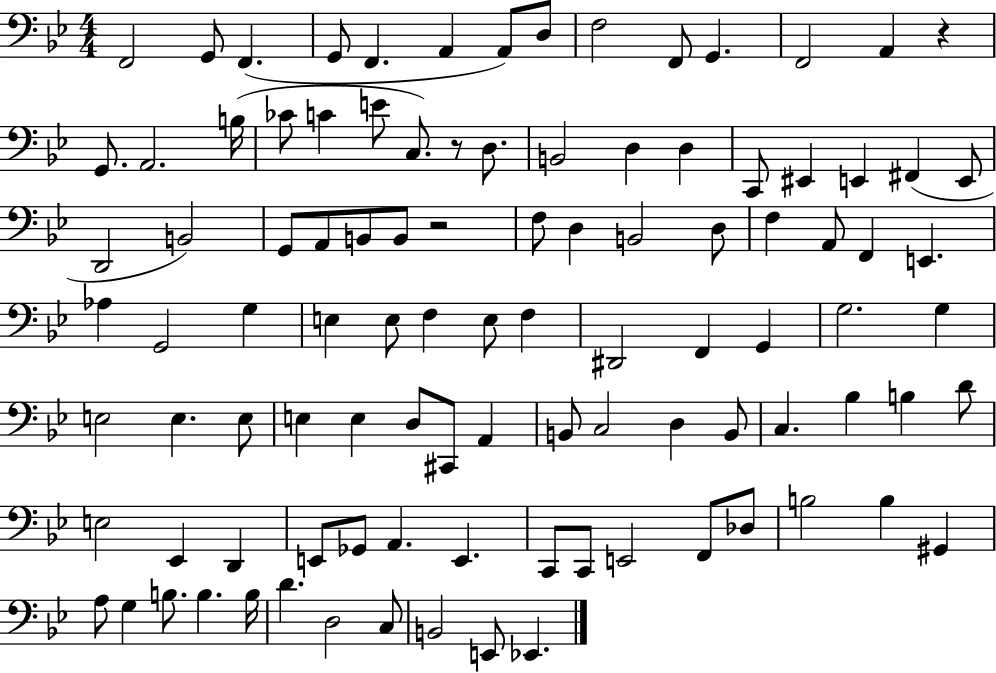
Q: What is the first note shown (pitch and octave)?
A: F2